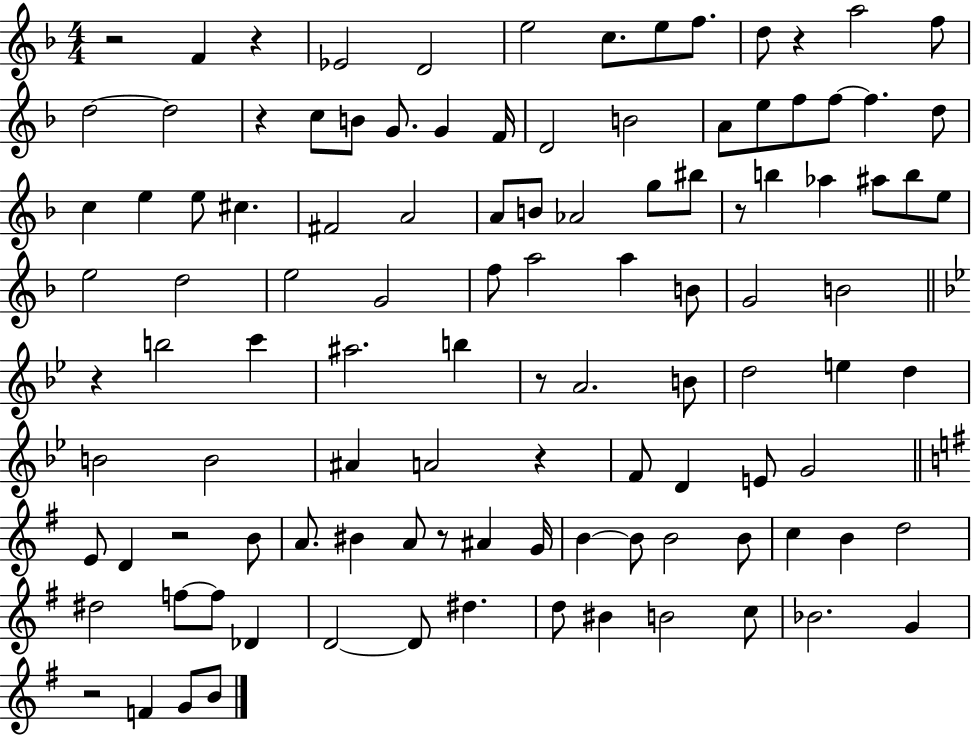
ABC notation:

X:1
T:
M:4/4
L:1/8
K:F
z4 F2 z2 | _E4 D4 | e4 c3/2 e f3/2 | d z2 a4 f |
d4- d4 | z2 c =B G3/2 G2 F/2 | D4 =B4 | A e f f- f3 d |
c2 e2 e ^c3 | ^F4 A4 | A =B _A4 g ^b | z =b2 _a2 ^a =b e |
e4 d4 | e4 G4 | f a4 a2 =B | G4 =B4 ||
K:Bb
z2 =b4 c'2 | ^a6 =b2 | z A6 =B | d4 =e2 d2 |
=B4 =B4 | ^A2 =A4 z2 | F D2 =E G4 ||
K:G
E D2 z4 B | A3/2 ^B2 A z ^A2 G/2 | B2- B B4 B | c2 B2 d4 |
^d4 =f- =f _D2 | D4- D ^d3 | d ^B2 =B4 c | _B6 G2 |
z4 =F2 G B |]